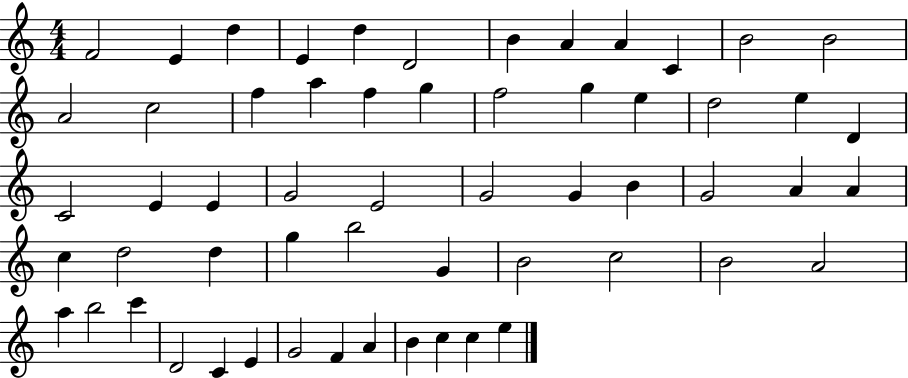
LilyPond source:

{
  \clef treble
  \numericTimeSignature
  \time 4/4
  \key c \major
  f'2 e'4 d''4 | e'4 d''4 d'2 | b'4 a'4 a'4 c'4 | b'2 b'2 | \break a'2 c''2 | f''4 a''4 f''4 g''4 | f''2 g''4 e''4 | d''2 e''4 d'4 | \break c'2 e'4 e'4 | g'2 e'2 | g'2 g'4 b'4 | g'2 a'4 a'4 | \break c''4 d''2 d''4 | g''4 b''2 g'4 | b'2 c''2 | b'2 a'2 | \break a''4 b''2 c'''4 | d'2 c'4 e'4 | g'2 f'4 a'4 | b'4 c''4 c''4 e''4 | \break \bar "|."
}